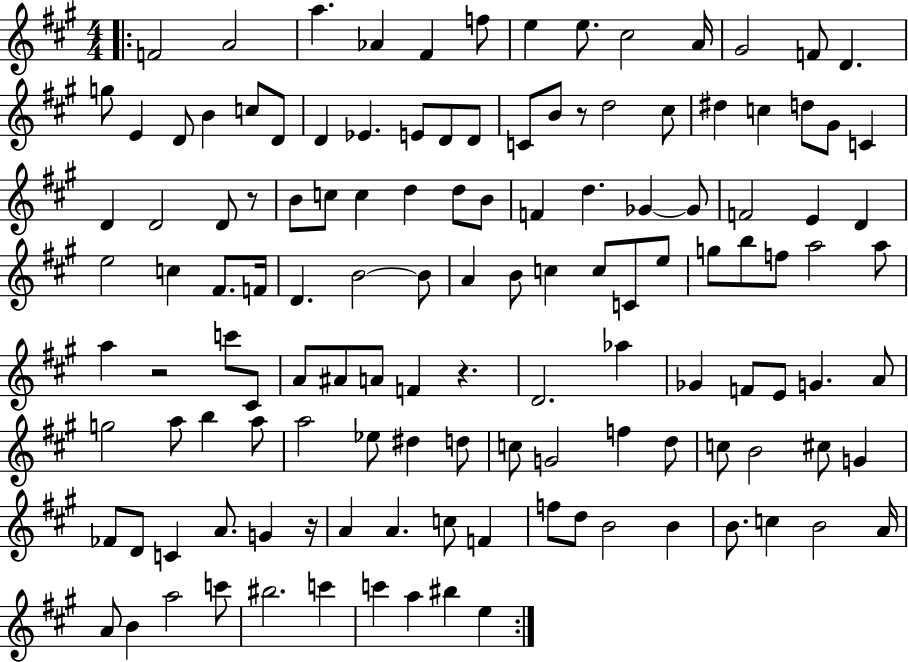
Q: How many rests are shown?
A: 5